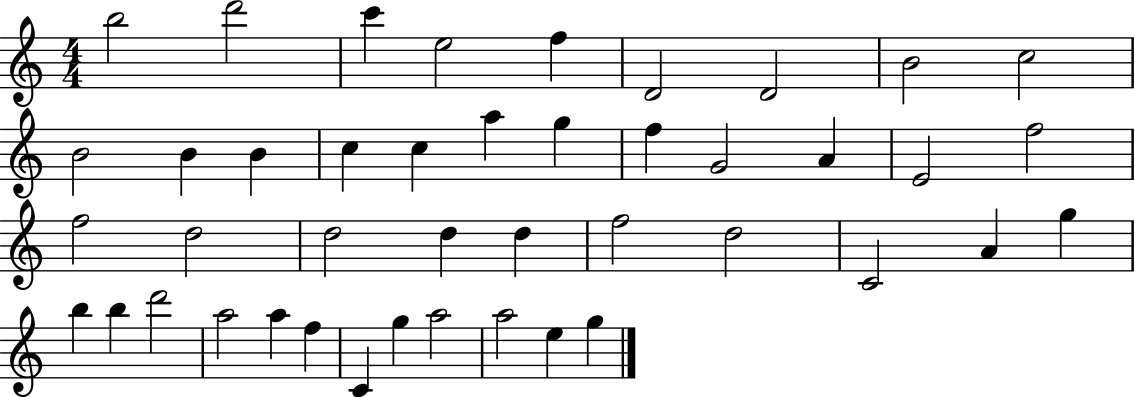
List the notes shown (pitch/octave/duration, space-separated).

B5/h D6/h C6/q E5/h F5/q D4/h D4/h B4/h C5/h B4/h B4/q B4/q C5/q C5/q A5/q G5/q F5/q G4/h A4/q E4/h F5/h F5/h D5/h D5/h D5/q D5/q F5/h D5/h C4/h A4/q G5/q B5/q B5/q D6/h A5/h A5/q F5/q C4/q G5/q A5/h A5/h E5/q G5/q